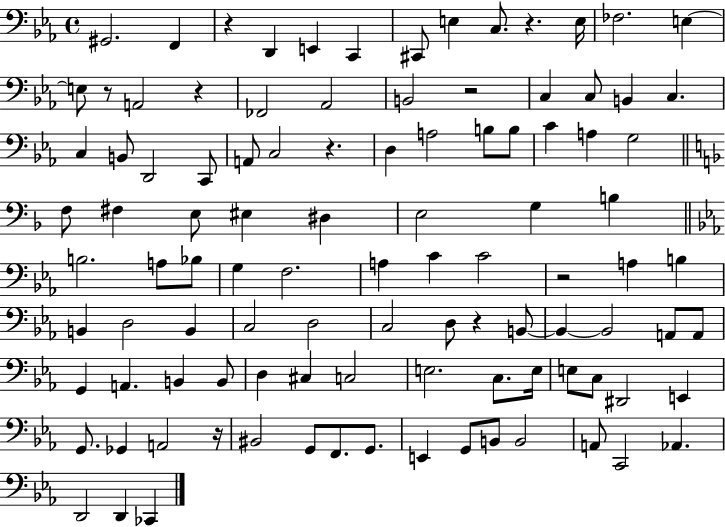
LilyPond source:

{
  \clef bass
  \time 4/4
  \defaultTimeSignature
  \key ees \major
  gis,2. f,4 | r4 d,4 e,4 c,4 | cis,8 e4 c8. r4. e16 | fes2. e4~ | \break e8 r8 a,2 r4 | fes,2 aes,2 | b,2 r2 | c4 c8 b,4 c4. | \break c4 b,8 d,2 c,8 | a,8 c2 r4. | d4 a2 b8 b8 | c'4 a4 g2 | \break \bar "||" \break \key f \major f8 fis4 e8 eis4 dis4 | e2 g4 b4 | \bar "||" \break \key ees \major b2. a8 bes8 | g4 f2. | a4 c'4 c'2 | r2 a4 b4 | \break b,4 d2 b,4 | c2 d2 | c2 d8 r4 b,8~ | b,4~ b,2 a,8 a,8 | \break g,4 a,4. b,4 b,8 | d4 cis4 c2 | e2. c8. e16 | e8 c8 dis,2 e,4 | \break g,8. ges,4 a,2 r16 | bis,2 g,8 f,8. g,8. | e,4 g,8 b,8 b,2 | a,8 c,2 aes,4. | \break d,2 d,4 ces,4 | \bar "|."
}